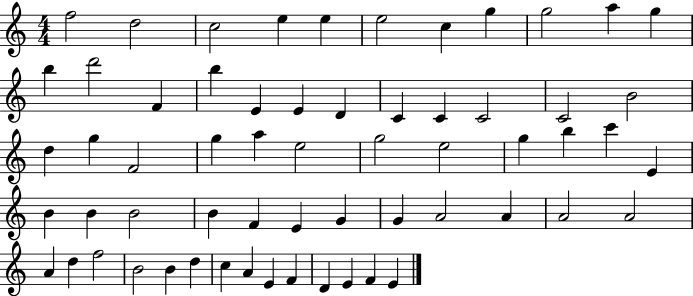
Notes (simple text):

F5/h D5/h C5/h E5/q E5/q E5/h C5/q G5/q G5/h A5/q G5/q B5/q D6/h F4/q B5/q E4/q E4/q D4/q C4/q C4/q C4/h C4/h B4/h D5/q G5/q F4/h G5/q A5/q E5/h G5/h E5/h G5/q B5/q C6/q E4/q B4/q B4/q B4/h B4/q F4/q E4/q G4/q G4/q A4/h A4/q A4/h A4/h A4/q D5/q F5/h B4/h B4/q D5/q C5/q A4/q E4/q F4/q D4/q E4/q F4/q E4/q